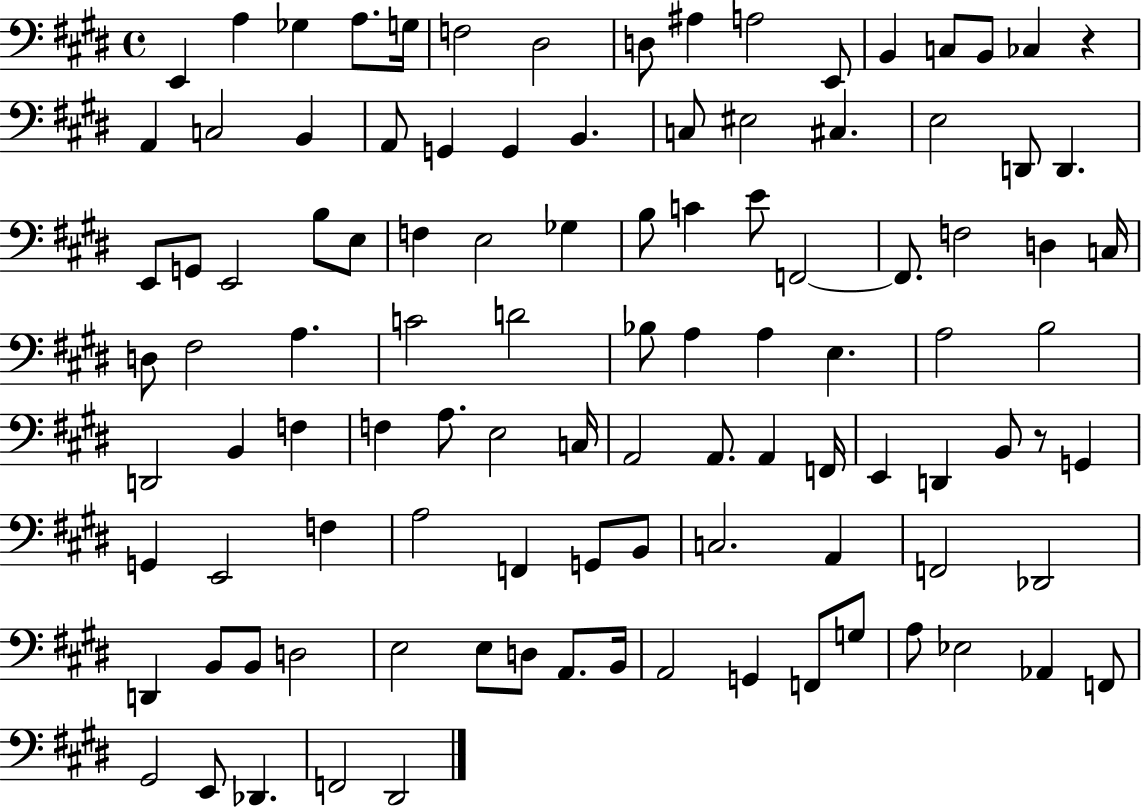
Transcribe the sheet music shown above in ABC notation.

X:1
T:
M:C
L:1/8
K:E clef=bass
E,,2 A,2 _G,2 A,3/2 =G,/2 | =F,4 D,4 | =D, ^A,2 =A,4 E,, | B,,2 =C, B,, _C,2 z2 |
A,,2 =C,4 B,,2 | A,, =G,,2 =G,,2 B,,3 | =C, ^E,4 ^C,3 | E,4 =D,, =D,,3 |
E,, =G,, E,,4 B, E, | =F,2 E,4 _G,2 | B, =C2 E =F,,4- | =F,,3/2 =F,4 =D,2 =C,/2 |
=D, F,4 A,3 | =C4 =D4 | _B, A,2 A,2 E,3 | A,4 B,4 |
=D,,4 B,,2 =F,2 | =F,2 A,3/2 E,4 =C,/2 | A,,4 A,,3/2 A,,2 =F,,/2 | E,,2 =D,,2 B,, z =G,,2 |
=G,,2 E,,4 =F,2 | A,4 =F,,2 =G,, B,, | =C,6 A,,2 | =F,,4 _D,,4 |
=D,,2 B,, B,, =D,4 | E,4 E, =D, A,,3/2 B,,/2 | A,,4 =G,,2 =F,, =G, | A, _E,4 _A,,2 =F,, |
G,,4 E,, _D,,3 | =F,,4 D,,4 |]